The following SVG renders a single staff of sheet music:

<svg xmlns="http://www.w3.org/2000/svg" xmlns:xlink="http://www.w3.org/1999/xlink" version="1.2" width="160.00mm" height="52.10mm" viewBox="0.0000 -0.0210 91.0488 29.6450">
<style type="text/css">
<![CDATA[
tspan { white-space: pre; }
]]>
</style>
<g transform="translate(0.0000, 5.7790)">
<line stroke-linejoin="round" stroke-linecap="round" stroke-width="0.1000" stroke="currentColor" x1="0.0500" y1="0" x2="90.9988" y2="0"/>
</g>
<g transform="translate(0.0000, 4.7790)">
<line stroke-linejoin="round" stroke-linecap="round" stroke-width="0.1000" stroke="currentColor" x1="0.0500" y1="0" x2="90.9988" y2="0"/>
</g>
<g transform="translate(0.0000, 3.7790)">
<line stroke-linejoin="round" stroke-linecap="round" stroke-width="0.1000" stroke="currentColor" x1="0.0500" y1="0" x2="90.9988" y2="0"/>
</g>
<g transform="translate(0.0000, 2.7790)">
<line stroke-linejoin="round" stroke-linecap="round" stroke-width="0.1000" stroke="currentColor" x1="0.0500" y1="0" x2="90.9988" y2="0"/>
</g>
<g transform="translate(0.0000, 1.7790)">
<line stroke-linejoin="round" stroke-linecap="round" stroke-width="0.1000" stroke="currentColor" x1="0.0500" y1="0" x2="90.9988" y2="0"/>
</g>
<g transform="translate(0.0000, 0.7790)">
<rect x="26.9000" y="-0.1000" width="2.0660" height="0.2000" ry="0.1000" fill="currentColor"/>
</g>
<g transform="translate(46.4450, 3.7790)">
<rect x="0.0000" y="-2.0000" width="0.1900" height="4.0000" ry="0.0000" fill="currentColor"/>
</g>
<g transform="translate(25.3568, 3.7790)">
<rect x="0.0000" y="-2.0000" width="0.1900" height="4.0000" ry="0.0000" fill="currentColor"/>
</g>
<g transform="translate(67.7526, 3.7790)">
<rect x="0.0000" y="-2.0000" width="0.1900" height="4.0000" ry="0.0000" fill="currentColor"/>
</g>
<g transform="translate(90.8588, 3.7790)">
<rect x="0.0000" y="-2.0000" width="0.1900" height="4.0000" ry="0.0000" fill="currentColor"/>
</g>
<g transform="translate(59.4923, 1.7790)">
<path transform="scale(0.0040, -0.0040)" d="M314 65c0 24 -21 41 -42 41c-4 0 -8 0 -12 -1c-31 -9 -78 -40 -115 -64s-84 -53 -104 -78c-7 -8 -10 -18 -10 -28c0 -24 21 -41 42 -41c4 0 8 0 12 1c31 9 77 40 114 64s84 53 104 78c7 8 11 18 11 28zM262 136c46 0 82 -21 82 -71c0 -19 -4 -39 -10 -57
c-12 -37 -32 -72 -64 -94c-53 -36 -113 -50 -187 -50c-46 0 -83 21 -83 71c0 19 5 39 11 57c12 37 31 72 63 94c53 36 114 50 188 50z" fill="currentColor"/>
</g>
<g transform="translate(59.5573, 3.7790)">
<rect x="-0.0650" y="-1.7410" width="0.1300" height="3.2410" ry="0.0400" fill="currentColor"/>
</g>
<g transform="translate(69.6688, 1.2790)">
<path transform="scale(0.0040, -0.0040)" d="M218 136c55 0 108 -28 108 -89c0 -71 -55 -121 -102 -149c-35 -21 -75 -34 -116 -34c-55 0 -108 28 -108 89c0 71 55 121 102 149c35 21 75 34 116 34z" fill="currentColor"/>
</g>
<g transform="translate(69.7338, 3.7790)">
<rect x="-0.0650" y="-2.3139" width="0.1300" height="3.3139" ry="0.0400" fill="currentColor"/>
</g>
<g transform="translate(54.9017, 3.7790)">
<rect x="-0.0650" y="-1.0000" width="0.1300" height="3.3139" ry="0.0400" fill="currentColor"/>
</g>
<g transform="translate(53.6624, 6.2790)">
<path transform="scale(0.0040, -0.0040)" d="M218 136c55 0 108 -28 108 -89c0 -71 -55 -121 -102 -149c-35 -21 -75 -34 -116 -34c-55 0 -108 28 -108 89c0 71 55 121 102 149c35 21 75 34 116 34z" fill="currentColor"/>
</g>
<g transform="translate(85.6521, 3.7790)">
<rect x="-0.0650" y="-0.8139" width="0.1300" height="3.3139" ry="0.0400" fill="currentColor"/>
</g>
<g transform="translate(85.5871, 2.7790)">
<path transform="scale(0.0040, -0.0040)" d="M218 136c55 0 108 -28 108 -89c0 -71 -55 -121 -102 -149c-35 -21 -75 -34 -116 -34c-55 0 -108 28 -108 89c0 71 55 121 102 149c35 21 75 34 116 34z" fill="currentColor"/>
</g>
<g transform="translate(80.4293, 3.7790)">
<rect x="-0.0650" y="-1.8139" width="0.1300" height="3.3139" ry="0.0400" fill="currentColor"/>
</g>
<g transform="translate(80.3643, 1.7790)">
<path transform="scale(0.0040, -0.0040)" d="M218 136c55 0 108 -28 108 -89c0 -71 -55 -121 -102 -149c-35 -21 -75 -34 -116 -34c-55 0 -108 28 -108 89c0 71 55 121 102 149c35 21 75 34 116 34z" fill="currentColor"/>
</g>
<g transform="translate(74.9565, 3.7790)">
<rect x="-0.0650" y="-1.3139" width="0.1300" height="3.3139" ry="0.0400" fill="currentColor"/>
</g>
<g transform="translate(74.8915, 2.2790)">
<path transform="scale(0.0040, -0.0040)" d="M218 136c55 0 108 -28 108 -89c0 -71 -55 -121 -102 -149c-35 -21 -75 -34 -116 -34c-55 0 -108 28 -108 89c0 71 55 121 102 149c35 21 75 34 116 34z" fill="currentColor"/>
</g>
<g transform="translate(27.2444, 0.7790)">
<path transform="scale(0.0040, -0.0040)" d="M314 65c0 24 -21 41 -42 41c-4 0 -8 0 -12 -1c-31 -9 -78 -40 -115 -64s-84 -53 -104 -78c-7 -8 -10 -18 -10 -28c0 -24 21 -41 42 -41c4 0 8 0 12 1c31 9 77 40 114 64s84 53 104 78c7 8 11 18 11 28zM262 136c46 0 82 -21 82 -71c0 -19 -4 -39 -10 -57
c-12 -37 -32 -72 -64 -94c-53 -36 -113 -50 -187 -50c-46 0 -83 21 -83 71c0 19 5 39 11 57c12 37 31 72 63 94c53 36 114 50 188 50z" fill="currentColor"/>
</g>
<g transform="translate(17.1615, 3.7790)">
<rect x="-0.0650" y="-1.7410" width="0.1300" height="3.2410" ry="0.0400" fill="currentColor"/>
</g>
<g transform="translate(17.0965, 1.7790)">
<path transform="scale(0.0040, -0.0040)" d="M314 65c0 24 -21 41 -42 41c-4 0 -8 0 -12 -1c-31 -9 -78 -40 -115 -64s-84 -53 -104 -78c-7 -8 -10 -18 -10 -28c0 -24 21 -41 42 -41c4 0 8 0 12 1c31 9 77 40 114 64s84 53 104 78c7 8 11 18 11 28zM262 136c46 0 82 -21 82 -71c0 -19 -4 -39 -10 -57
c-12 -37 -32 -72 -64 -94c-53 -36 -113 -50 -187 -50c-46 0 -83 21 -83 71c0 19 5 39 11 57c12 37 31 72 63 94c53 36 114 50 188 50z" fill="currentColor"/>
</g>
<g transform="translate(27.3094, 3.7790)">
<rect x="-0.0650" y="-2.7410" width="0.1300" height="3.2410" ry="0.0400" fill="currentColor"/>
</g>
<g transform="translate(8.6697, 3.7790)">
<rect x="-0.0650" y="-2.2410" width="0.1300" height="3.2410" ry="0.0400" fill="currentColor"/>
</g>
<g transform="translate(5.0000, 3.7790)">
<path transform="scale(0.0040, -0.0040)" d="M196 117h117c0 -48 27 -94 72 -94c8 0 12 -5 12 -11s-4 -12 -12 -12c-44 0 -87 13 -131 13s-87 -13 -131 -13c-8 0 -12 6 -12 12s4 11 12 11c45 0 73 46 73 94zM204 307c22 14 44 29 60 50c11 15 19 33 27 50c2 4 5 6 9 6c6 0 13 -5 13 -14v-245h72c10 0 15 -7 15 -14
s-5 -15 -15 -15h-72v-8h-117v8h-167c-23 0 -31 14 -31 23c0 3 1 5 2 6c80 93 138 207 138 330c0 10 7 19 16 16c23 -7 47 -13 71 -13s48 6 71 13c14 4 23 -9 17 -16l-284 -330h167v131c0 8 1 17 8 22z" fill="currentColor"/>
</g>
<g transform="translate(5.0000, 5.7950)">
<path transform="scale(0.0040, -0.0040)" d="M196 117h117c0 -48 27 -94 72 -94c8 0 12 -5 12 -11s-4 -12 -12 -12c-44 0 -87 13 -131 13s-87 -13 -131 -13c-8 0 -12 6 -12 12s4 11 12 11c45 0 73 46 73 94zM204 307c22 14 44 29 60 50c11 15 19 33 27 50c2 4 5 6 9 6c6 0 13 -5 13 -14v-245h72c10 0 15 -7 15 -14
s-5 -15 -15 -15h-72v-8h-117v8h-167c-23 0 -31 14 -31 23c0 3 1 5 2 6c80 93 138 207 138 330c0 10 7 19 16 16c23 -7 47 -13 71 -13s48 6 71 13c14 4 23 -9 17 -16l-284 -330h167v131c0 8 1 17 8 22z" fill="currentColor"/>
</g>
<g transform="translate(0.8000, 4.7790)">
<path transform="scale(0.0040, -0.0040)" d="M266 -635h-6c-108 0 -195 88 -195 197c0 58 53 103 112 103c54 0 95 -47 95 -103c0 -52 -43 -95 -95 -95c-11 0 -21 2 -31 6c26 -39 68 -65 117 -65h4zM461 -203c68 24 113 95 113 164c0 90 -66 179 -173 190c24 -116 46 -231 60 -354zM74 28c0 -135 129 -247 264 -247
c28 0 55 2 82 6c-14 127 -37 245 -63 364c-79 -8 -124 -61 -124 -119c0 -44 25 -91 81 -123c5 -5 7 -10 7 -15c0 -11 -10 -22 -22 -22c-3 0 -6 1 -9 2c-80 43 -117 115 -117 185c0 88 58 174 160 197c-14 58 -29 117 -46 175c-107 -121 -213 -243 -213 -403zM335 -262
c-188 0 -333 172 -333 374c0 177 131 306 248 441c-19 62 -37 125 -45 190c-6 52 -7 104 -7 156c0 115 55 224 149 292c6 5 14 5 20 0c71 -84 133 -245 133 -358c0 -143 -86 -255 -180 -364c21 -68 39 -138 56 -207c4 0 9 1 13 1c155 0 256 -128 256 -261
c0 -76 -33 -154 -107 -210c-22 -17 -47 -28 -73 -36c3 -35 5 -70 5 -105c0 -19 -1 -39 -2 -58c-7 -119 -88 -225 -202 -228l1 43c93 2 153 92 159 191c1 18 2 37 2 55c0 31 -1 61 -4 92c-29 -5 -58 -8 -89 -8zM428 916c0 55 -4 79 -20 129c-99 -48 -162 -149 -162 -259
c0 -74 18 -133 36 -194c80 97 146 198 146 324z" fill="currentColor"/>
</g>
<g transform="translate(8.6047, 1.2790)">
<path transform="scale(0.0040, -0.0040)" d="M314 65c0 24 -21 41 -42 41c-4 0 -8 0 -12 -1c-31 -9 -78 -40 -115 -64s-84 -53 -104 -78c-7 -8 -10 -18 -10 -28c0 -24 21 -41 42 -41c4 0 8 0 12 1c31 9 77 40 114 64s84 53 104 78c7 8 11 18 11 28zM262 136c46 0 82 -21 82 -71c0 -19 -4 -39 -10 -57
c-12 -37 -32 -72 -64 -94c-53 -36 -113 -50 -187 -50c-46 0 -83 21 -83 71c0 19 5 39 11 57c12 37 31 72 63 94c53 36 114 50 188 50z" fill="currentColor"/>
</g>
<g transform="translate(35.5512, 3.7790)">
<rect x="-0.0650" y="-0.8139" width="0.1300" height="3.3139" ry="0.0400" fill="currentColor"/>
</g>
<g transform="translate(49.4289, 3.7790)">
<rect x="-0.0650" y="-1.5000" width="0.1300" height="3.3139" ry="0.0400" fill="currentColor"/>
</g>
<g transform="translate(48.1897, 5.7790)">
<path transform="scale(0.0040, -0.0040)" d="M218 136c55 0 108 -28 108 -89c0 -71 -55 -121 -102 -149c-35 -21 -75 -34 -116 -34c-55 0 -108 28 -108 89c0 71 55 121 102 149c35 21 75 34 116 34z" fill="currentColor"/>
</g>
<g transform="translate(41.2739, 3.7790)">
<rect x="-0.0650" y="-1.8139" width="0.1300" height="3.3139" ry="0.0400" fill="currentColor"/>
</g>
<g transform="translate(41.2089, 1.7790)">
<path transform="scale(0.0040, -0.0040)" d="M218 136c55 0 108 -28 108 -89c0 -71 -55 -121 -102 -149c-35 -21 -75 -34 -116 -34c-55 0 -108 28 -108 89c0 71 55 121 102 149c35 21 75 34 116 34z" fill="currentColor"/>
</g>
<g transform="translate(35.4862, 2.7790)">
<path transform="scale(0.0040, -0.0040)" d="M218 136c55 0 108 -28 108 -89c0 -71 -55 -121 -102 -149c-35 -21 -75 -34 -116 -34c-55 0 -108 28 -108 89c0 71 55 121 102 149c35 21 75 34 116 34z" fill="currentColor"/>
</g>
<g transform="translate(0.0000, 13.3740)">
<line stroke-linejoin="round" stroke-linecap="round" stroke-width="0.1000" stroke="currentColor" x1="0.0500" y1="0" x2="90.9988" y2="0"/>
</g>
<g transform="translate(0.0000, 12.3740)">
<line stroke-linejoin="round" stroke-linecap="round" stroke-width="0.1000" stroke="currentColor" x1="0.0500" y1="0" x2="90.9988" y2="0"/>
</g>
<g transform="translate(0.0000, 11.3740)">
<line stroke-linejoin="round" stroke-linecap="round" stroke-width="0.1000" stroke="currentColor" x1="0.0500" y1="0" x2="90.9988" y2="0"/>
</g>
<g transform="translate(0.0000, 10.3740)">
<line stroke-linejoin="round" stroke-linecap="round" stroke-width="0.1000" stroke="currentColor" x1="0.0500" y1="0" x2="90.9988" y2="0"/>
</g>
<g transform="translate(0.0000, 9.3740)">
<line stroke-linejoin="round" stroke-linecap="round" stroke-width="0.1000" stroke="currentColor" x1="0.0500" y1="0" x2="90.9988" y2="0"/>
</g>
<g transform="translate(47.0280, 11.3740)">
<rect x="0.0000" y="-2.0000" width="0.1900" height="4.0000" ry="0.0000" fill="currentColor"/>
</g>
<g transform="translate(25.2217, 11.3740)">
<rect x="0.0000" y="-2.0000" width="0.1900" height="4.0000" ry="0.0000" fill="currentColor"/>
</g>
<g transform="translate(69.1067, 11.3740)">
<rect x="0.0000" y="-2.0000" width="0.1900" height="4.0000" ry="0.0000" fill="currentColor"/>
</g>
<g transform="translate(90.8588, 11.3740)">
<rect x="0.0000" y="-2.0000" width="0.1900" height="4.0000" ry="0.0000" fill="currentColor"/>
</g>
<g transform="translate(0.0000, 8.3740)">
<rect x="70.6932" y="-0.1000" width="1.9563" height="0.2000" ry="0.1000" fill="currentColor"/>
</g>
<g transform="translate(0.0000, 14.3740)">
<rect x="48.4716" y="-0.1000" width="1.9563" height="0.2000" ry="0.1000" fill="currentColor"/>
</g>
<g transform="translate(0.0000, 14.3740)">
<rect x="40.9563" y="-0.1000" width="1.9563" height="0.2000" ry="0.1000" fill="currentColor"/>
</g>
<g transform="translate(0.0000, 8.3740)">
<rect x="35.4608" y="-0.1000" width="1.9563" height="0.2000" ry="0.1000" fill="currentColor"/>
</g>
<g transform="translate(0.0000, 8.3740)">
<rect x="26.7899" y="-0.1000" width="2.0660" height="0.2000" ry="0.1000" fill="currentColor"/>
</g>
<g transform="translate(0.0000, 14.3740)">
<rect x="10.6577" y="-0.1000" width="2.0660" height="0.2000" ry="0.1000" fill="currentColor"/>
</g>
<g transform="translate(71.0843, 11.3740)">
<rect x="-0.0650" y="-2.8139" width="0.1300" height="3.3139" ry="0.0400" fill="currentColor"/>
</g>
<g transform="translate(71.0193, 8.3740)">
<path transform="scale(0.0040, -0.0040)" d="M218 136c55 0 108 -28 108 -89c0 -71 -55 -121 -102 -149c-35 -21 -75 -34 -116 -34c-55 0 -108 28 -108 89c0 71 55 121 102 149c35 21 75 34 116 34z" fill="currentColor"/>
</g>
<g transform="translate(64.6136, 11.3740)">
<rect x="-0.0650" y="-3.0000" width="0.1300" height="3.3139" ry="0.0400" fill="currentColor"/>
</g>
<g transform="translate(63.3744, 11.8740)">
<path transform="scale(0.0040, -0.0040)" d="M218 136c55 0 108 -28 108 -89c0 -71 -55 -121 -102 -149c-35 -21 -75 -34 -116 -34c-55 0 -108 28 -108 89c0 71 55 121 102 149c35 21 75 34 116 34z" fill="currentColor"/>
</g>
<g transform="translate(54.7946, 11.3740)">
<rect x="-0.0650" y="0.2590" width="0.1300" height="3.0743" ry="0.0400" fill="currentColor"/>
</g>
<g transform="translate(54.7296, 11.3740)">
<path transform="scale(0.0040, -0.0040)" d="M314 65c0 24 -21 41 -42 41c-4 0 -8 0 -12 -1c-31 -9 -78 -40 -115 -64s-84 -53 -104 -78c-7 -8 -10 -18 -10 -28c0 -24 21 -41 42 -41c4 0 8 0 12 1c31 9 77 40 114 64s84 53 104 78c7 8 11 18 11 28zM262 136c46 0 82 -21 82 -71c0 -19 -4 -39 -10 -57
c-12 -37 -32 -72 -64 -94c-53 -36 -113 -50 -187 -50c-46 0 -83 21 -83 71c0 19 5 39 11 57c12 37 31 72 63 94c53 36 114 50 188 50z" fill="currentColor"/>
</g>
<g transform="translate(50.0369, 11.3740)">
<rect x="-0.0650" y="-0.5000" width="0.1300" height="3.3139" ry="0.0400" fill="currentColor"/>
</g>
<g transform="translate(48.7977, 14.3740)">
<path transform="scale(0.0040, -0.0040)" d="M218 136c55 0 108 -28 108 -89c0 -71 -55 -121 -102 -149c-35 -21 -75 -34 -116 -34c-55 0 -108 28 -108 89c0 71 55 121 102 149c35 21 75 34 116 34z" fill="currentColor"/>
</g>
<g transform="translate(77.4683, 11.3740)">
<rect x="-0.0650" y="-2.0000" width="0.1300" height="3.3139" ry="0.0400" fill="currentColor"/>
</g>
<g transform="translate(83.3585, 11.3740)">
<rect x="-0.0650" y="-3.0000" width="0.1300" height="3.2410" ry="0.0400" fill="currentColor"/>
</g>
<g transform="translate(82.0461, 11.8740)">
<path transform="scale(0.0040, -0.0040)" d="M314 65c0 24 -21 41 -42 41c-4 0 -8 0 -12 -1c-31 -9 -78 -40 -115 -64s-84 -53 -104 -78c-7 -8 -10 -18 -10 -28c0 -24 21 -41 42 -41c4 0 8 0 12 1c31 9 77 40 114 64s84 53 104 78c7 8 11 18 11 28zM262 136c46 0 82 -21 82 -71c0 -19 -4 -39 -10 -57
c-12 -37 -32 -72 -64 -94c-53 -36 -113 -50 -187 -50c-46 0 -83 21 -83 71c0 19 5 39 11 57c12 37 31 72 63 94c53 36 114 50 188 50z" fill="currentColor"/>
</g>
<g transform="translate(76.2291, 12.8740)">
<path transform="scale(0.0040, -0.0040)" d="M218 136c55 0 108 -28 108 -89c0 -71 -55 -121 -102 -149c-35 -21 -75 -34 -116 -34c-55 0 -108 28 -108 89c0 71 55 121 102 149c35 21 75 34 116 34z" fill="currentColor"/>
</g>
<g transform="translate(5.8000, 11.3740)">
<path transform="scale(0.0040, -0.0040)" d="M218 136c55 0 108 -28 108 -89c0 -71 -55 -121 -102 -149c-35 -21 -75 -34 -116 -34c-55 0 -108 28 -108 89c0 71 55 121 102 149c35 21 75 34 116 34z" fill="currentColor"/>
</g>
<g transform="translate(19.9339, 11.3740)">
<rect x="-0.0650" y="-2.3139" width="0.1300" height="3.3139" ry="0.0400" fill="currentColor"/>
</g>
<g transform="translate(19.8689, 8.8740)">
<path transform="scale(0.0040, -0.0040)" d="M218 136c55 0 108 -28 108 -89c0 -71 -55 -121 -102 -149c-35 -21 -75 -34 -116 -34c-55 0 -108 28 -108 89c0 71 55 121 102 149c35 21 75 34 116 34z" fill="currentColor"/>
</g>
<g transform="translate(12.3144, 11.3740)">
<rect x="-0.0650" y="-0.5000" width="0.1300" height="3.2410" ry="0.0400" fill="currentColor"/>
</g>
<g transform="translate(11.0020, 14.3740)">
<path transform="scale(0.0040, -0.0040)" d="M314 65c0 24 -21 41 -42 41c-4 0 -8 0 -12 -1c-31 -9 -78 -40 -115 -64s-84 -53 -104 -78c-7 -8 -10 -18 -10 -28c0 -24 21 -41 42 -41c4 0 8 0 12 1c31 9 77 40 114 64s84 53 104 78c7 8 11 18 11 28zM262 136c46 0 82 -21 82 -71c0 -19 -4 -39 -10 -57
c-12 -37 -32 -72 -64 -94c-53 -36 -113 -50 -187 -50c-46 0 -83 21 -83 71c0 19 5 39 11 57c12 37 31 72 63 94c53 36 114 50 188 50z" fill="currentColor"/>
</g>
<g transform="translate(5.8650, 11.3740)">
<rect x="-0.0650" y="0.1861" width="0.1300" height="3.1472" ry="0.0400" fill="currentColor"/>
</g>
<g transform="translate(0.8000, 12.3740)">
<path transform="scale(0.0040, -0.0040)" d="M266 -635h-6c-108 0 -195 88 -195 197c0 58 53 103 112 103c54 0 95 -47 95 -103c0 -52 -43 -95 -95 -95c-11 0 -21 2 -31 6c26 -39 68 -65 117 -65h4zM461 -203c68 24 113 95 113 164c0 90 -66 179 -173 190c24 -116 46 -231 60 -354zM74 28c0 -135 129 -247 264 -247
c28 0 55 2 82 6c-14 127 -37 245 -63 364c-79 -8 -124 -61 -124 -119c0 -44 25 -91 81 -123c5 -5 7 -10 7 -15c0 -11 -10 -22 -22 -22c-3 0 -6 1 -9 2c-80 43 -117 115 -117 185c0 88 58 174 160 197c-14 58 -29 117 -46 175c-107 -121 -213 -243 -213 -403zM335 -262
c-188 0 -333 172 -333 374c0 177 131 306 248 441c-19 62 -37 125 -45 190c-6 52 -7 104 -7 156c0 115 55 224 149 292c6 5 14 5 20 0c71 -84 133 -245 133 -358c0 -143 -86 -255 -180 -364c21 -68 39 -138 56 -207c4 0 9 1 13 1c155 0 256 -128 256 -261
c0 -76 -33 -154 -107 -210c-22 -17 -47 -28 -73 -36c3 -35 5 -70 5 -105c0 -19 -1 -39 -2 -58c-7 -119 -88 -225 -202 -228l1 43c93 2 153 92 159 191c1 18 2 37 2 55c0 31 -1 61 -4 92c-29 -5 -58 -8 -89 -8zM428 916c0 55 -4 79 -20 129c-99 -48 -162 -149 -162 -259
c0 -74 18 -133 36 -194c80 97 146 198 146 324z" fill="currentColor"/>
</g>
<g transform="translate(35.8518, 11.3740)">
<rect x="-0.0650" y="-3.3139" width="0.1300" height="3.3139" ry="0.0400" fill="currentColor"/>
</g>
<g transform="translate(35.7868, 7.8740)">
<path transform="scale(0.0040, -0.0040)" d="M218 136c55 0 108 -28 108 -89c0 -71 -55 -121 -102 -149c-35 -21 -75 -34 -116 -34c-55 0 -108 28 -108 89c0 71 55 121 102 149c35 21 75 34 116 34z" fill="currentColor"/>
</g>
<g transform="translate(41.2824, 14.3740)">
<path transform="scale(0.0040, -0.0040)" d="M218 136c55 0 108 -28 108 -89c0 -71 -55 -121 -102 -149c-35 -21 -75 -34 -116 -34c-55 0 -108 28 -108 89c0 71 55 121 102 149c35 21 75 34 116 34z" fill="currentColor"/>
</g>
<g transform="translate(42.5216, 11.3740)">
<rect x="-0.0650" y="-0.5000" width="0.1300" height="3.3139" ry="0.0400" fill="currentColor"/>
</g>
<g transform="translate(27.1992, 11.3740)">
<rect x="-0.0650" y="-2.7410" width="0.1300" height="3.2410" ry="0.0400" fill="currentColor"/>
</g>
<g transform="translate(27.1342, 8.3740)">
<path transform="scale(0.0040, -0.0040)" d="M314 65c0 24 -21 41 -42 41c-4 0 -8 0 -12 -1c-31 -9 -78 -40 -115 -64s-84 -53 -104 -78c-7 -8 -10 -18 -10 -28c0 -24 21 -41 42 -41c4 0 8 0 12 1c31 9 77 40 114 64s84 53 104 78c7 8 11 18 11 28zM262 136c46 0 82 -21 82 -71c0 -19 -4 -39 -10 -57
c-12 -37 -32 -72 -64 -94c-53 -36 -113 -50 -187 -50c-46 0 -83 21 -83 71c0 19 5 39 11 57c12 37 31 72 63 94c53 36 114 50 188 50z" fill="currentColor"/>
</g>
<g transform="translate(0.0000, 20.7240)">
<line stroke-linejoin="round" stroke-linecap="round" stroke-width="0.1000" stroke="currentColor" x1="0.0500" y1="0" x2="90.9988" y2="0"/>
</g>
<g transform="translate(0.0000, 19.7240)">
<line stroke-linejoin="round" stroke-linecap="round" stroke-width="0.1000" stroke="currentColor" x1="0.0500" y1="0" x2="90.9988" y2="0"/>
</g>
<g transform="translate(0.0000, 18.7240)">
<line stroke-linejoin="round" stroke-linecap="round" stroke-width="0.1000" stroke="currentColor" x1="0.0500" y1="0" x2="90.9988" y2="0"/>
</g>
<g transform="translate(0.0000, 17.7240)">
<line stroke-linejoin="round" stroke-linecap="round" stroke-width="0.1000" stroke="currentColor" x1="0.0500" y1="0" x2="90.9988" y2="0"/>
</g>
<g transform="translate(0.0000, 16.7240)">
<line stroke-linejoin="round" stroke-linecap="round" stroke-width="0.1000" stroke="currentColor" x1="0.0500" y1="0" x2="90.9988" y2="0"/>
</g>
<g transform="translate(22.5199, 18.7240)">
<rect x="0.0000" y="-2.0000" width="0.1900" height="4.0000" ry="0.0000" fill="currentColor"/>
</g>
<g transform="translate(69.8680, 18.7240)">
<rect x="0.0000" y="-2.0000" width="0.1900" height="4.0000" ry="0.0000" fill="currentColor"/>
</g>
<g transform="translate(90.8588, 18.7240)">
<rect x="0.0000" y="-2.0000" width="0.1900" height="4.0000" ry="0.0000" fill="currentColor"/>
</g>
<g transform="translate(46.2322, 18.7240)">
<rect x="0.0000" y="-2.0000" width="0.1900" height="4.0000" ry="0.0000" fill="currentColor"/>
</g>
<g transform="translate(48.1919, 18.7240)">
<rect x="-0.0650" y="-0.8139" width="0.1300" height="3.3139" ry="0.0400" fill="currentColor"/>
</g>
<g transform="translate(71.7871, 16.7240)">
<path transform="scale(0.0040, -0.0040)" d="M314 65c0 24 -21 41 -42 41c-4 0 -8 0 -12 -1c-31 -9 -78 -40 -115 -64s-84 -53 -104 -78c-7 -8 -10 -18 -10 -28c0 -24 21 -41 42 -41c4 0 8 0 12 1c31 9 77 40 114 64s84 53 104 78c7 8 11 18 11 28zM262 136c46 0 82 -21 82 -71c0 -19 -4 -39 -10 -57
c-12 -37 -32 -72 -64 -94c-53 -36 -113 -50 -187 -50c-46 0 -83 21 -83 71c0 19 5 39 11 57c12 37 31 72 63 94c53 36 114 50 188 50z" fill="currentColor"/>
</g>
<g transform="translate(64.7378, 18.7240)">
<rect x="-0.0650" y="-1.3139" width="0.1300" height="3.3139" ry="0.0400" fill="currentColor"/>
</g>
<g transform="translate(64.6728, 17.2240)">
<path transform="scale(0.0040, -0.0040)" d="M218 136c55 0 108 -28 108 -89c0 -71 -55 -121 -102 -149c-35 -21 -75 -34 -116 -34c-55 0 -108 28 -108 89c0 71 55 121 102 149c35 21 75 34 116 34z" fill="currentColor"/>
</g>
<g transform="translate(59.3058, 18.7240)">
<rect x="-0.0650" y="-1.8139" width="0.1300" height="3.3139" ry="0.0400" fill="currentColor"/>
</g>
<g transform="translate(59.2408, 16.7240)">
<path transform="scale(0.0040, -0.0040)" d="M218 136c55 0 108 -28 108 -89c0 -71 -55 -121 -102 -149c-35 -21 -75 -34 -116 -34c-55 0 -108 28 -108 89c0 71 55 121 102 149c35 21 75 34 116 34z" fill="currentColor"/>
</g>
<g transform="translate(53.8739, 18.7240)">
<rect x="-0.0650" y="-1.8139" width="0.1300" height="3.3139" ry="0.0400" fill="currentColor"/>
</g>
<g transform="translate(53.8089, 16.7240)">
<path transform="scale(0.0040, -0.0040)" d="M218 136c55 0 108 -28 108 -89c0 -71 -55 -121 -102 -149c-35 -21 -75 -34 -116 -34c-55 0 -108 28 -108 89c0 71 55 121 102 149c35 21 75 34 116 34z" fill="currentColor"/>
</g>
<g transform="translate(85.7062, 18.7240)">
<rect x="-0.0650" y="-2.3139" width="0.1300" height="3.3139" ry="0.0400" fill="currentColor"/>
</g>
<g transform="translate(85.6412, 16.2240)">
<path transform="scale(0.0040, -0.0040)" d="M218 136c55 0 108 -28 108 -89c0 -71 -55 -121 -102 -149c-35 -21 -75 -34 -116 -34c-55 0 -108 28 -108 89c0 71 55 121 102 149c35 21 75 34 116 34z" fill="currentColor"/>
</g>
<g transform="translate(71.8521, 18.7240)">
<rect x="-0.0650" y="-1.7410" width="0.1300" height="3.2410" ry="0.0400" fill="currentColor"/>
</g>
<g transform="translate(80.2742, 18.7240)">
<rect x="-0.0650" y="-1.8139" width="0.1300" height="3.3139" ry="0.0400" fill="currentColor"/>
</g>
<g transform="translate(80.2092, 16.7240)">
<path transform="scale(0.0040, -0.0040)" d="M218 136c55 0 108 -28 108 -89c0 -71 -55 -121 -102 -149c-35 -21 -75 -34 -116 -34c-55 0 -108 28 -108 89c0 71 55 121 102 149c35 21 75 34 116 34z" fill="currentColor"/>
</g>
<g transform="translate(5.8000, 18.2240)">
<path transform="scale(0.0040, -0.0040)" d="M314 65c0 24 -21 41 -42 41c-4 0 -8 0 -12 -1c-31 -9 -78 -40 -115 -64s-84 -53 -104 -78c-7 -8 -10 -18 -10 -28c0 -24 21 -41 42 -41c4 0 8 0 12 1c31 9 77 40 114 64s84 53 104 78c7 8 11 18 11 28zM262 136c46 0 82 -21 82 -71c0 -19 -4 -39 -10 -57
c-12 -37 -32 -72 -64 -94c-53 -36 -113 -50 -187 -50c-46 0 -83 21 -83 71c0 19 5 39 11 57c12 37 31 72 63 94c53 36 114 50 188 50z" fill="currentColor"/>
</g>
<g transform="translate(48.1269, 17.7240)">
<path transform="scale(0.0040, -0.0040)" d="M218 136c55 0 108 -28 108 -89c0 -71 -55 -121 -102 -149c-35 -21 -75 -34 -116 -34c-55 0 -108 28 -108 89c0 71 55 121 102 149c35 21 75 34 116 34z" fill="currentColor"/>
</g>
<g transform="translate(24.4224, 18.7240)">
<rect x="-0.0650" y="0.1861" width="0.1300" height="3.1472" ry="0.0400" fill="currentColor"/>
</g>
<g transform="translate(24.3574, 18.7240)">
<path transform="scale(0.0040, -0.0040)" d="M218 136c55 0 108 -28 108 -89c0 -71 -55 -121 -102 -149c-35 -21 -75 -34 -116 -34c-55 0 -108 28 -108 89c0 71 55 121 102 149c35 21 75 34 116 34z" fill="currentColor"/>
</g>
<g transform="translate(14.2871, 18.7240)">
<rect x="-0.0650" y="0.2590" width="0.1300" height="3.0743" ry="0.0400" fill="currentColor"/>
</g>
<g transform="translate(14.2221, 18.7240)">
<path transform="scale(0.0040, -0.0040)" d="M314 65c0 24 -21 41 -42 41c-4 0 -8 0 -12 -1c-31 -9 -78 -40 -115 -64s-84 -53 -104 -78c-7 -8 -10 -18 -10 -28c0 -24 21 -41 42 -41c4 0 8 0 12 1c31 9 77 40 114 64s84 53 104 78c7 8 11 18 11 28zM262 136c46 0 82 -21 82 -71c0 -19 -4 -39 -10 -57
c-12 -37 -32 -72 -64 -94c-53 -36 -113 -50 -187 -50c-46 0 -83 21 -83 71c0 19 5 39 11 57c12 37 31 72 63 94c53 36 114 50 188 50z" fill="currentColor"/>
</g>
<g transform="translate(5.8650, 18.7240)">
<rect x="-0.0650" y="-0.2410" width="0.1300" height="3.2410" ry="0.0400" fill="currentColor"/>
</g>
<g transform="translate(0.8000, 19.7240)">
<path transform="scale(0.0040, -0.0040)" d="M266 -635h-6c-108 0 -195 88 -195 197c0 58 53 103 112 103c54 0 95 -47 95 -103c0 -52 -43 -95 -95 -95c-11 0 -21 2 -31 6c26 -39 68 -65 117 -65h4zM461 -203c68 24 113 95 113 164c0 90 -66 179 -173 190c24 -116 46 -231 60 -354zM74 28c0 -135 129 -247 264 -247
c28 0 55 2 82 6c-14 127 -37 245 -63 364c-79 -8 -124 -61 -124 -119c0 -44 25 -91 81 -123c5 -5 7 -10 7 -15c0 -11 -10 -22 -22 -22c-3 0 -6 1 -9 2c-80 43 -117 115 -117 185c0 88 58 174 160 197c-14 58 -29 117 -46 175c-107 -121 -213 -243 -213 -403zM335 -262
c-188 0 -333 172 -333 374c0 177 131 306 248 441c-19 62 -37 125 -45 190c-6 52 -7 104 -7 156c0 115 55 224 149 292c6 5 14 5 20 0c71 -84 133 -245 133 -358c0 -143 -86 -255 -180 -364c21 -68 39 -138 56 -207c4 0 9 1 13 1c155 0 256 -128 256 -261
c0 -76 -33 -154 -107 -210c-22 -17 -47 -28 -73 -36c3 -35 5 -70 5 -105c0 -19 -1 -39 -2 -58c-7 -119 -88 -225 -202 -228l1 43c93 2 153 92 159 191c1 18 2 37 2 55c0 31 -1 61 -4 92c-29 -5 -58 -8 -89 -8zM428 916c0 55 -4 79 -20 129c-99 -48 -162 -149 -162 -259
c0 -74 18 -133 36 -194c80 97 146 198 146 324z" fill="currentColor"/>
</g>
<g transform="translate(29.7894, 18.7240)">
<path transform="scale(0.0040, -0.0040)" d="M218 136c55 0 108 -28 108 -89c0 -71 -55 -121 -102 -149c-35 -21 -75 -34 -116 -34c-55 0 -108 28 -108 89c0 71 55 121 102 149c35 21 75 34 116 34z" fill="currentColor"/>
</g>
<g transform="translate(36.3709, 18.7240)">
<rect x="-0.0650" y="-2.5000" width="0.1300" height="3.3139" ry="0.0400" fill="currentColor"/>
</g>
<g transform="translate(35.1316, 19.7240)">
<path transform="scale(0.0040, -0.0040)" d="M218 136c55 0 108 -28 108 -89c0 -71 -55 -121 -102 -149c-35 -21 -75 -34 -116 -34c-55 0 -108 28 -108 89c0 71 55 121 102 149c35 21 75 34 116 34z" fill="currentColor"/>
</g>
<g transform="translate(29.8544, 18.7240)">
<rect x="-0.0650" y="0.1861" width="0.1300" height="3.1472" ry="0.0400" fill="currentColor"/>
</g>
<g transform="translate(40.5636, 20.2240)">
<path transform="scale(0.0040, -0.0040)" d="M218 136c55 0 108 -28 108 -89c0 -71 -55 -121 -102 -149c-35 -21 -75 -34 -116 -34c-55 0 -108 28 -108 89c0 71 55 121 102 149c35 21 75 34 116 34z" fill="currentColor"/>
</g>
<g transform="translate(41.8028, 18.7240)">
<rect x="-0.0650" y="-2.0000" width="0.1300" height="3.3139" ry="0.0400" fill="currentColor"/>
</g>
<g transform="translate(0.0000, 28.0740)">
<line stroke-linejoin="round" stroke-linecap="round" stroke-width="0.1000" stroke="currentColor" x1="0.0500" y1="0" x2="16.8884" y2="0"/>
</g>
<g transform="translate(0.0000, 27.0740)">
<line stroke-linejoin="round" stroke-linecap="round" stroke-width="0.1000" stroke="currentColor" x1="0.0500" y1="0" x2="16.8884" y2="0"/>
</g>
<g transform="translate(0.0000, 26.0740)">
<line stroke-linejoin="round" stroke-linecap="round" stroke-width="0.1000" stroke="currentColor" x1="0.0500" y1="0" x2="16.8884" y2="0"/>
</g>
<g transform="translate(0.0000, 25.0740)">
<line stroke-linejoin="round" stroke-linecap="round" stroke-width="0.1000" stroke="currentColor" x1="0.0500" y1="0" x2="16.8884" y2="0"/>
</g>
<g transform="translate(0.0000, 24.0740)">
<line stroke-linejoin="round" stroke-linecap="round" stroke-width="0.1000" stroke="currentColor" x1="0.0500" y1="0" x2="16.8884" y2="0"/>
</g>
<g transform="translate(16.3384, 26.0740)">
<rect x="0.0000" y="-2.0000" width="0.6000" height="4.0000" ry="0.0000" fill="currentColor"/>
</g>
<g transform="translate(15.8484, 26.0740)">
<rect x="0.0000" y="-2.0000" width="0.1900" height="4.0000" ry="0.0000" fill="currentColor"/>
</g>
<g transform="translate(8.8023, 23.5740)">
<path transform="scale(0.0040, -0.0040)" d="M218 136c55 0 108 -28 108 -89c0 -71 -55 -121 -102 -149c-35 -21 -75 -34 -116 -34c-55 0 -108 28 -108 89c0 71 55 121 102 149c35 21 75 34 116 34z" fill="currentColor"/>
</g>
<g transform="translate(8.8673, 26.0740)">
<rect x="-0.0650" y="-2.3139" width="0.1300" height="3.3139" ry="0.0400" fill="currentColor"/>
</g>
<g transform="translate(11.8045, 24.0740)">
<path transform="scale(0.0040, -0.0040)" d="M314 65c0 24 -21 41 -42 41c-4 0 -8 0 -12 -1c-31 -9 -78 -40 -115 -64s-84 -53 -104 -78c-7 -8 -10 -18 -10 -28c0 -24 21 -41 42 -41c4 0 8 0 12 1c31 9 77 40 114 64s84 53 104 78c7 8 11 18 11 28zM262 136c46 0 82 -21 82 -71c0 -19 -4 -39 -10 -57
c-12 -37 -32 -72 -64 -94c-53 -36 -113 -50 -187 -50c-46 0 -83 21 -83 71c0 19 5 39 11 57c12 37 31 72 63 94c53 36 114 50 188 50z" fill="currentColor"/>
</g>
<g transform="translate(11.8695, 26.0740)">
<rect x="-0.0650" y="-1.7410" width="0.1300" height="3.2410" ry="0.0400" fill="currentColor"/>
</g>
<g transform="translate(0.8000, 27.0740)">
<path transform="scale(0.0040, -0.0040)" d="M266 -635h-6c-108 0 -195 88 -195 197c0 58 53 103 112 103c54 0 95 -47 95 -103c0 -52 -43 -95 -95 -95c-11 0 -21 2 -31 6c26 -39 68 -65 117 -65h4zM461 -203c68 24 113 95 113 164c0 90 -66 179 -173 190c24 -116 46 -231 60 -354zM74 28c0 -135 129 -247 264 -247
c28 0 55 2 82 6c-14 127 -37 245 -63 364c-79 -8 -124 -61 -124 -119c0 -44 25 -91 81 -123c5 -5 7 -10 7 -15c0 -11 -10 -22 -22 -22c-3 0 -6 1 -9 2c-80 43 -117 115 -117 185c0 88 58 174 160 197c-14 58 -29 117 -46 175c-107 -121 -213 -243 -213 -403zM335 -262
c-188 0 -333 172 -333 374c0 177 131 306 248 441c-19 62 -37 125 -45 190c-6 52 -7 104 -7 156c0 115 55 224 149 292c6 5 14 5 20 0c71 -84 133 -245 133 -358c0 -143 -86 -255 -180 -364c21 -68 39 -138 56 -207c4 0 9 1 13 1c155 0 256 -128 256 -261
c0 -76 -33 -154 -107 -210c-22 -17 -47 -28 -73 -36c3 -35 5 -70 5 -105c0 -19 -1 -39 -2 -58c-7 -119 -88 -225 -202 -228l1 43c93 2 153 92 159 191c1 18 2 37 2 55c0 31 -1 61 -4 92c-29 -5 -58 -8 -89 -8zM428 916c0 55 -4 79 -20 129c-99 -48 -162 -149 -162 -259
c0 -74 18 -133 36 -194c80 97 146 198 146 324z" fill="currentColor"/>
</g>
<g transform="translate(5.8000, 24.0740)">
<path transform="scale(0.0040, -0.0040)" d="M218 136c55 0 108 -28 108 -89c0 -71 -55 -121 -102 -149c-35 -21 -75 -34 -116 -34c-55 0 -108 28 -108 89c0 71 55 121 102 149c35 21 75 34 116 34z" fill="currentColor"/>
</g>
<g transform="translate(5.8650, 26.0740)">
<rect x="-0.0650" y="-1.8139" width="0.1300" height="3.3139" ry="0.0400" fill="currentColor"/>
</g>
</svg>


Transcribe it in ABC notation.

X:1
T:
M:4/4
L:1/8
K:C
g4 f4 | a4 d2 f2 | E2 D2 f4 | g2 e2 f2 d2 |
B2 C4 g2 | a4 b2 C2 | C2 B4 A2 | a2 F2 A4 |
c4 B4 | B2 B2 G2 F2 | d2 f2 f2 e2 | f4 f2 g2 |
f2 g2 f4 |]